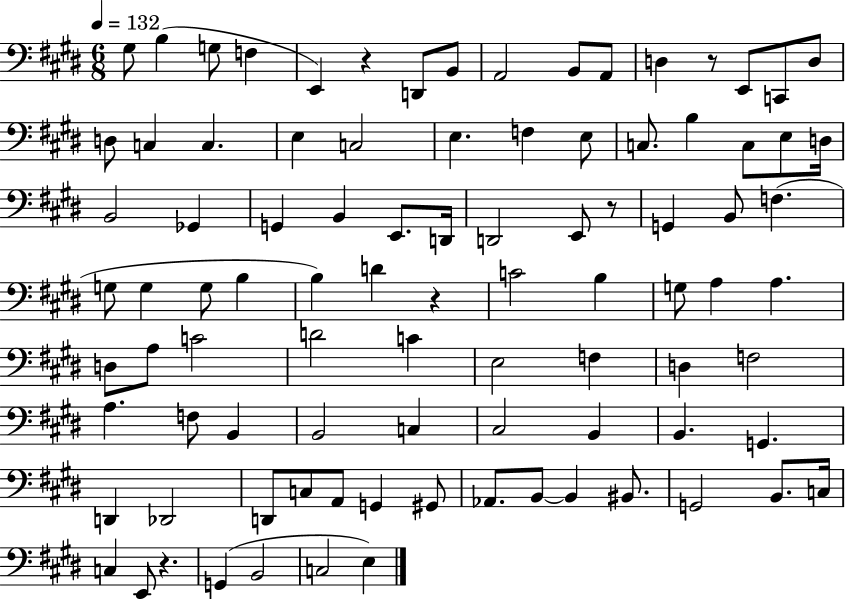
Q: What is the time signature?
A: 6/8